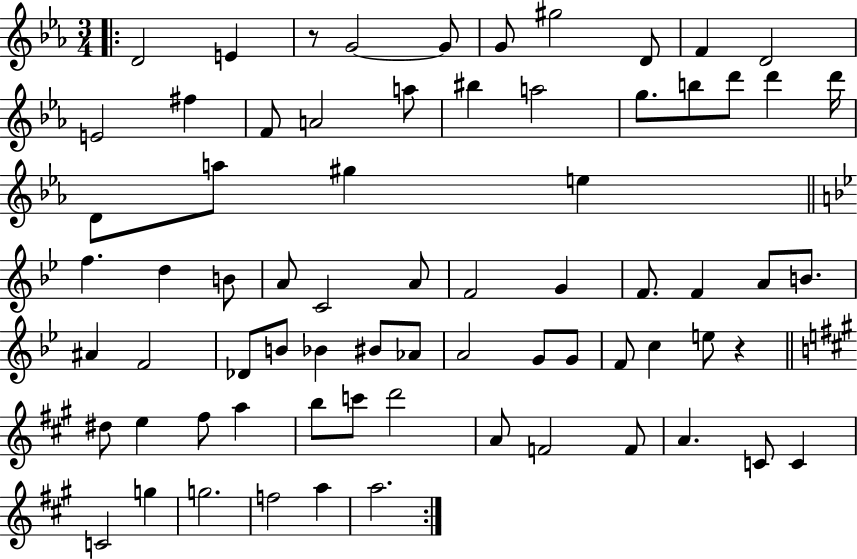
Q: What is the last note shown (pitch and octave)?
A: A5